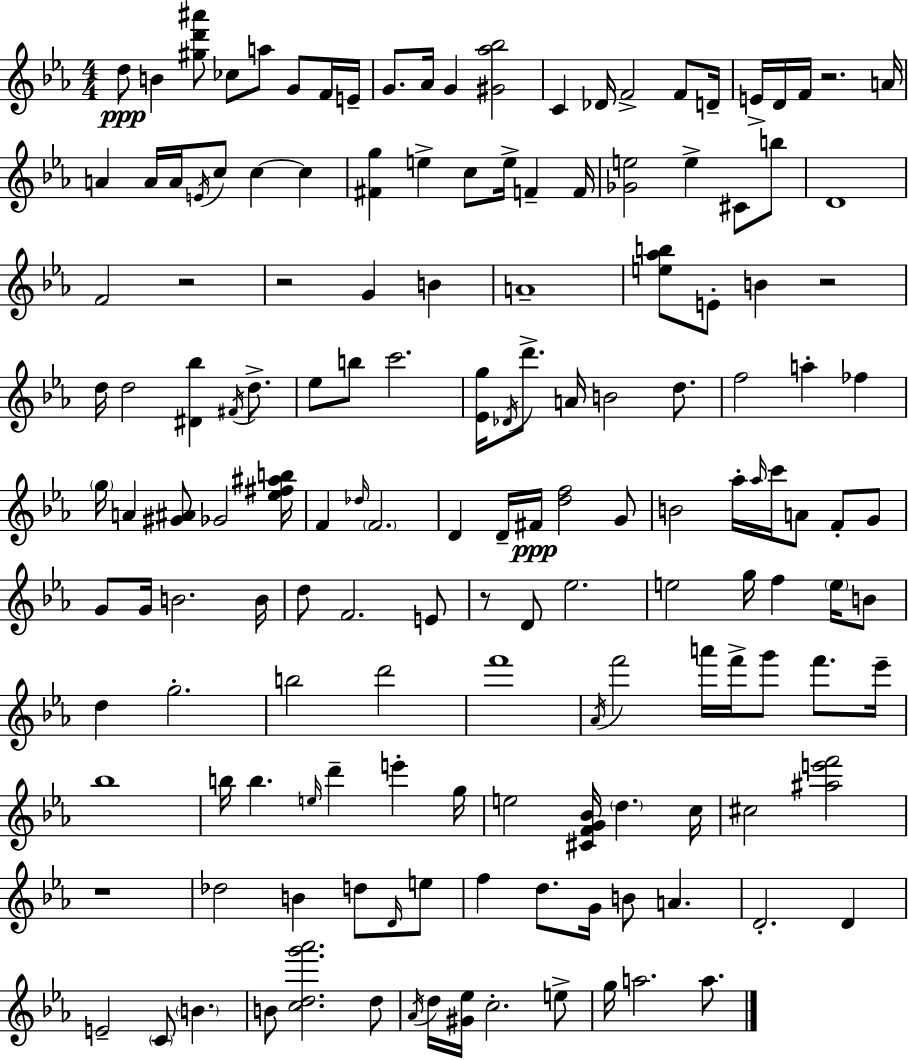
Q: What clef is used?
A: treble